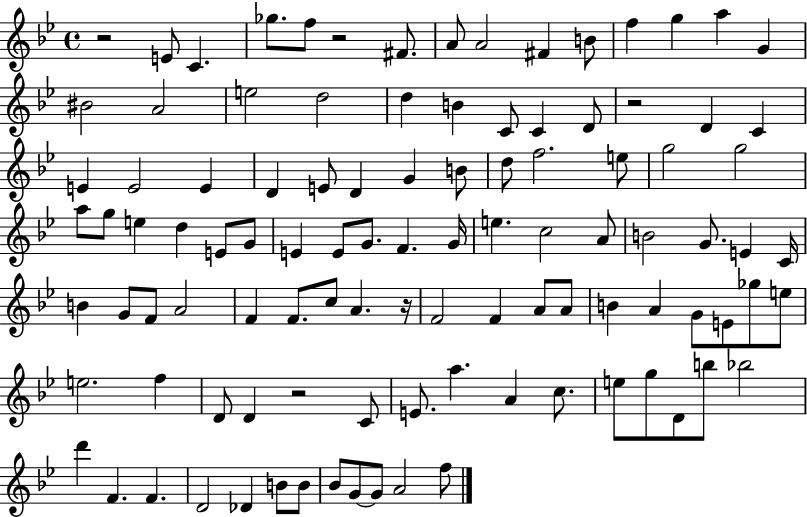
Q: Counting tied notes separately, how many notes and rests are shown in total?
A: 104